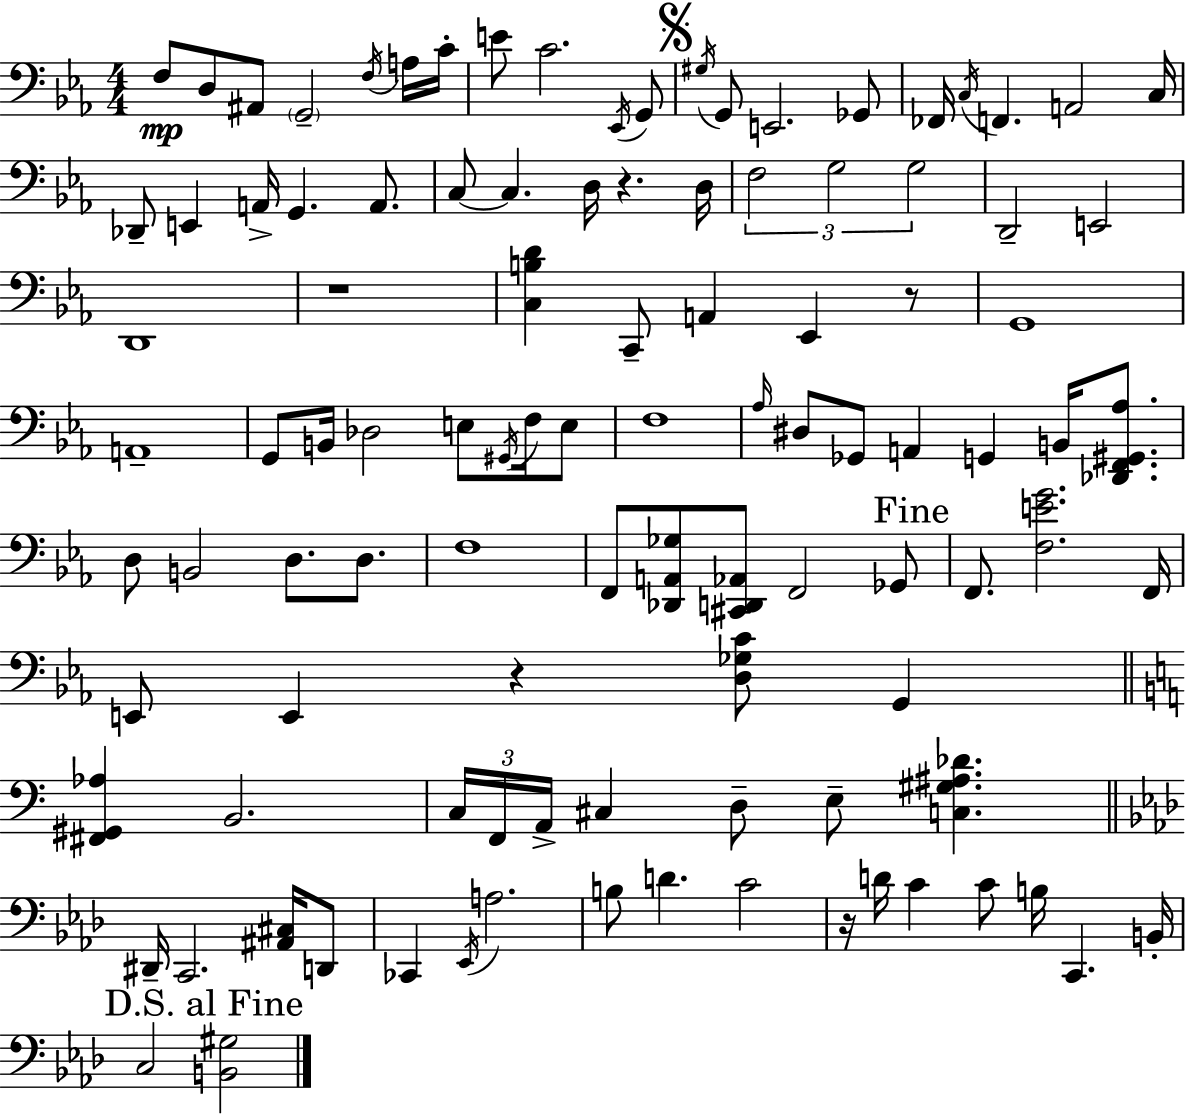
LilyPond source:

{
  \clef bass
  \numericTimeSignature
  \time 4/4
  \key c \minor
  f8\mp d8 ais,8 \parenthesize g,2-- \acciaccatura { f16 } a16 c'16-. | e'8 c'2. \acciaccatura { ees,16 } g,8 | \mark \markup { \musicglyph "scripts.segno" } \acciaccatura { gis16 } g,8 e,2. ges,8 | fes,16 \acciaccatura { c16 } f,4. a,2 c16 | \break des,8-- e,4 a,16-> g,4. a,8. | c8~ c4. d16 r4. d16 | \tuplet 3/2 { f2 g2 g2 } | d,2-- e,2 | \break d,1 | r1 | <c b d'>4 c,8-- a,4 ees,4 r8 | g,1 | \break a,1-- | g,8 b,16 des2 e8 \acciaccatura { gis,16 } f16 e8 | f1 | \grace { aes16 } dis8 ges,8 a,4 g,4 b,16 <des, f, gis, aes>8. | \break d8 b,2 d8. d8. | f1 | f,8 <des, a, ges>8 <cis, d, aes,>8 f,2 ges,8 | \once \override Score.RehearsalMark.break-visibility = #begin-of-line-invisible \once \override Score.RehearsalMark.self-alignment-X = #RIGHT \mark "Fine" f,8. <f e' g'>2. f,16 | \break e,8 e,4 r4 <d ges c'>8 g,4 | \bar "||" \break \key c \major <fis, gis, aes>4 b,2. | \tuplet 3/2 { c16 f,16 a,16-> } cis4 d8-- e8-- <c gis ais des'>4. | \bar "||" \break \key f \minor dis,16-- c,2. <ais, cis>16 d,8 | ces,4 \acciaccatura { ees,16 } a2. | b8 d'4. c'2 | r16 d'16 c'4 c'8 b16 c,4. b,16-. | \break c2 <b, gis>2 | \once \override Score.RehearsalMark.break-visibility = #begin-of-line-invisible \once \override Score.RehearsalMark.self-alignment-X = #RIGHT \mark "D.S. al Fine" \bar "|."
}